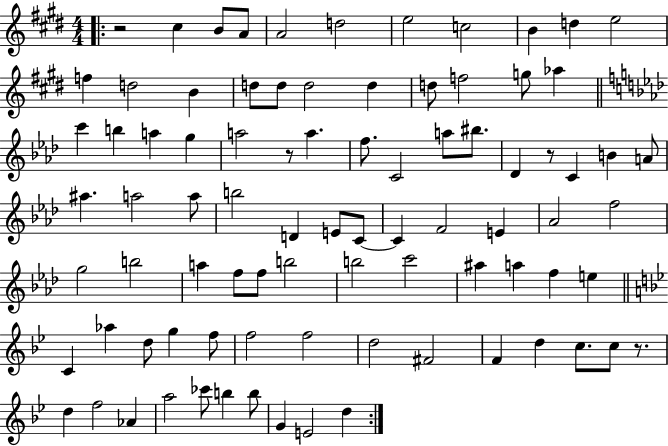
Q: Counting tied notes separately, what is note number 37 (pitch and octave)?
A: A5